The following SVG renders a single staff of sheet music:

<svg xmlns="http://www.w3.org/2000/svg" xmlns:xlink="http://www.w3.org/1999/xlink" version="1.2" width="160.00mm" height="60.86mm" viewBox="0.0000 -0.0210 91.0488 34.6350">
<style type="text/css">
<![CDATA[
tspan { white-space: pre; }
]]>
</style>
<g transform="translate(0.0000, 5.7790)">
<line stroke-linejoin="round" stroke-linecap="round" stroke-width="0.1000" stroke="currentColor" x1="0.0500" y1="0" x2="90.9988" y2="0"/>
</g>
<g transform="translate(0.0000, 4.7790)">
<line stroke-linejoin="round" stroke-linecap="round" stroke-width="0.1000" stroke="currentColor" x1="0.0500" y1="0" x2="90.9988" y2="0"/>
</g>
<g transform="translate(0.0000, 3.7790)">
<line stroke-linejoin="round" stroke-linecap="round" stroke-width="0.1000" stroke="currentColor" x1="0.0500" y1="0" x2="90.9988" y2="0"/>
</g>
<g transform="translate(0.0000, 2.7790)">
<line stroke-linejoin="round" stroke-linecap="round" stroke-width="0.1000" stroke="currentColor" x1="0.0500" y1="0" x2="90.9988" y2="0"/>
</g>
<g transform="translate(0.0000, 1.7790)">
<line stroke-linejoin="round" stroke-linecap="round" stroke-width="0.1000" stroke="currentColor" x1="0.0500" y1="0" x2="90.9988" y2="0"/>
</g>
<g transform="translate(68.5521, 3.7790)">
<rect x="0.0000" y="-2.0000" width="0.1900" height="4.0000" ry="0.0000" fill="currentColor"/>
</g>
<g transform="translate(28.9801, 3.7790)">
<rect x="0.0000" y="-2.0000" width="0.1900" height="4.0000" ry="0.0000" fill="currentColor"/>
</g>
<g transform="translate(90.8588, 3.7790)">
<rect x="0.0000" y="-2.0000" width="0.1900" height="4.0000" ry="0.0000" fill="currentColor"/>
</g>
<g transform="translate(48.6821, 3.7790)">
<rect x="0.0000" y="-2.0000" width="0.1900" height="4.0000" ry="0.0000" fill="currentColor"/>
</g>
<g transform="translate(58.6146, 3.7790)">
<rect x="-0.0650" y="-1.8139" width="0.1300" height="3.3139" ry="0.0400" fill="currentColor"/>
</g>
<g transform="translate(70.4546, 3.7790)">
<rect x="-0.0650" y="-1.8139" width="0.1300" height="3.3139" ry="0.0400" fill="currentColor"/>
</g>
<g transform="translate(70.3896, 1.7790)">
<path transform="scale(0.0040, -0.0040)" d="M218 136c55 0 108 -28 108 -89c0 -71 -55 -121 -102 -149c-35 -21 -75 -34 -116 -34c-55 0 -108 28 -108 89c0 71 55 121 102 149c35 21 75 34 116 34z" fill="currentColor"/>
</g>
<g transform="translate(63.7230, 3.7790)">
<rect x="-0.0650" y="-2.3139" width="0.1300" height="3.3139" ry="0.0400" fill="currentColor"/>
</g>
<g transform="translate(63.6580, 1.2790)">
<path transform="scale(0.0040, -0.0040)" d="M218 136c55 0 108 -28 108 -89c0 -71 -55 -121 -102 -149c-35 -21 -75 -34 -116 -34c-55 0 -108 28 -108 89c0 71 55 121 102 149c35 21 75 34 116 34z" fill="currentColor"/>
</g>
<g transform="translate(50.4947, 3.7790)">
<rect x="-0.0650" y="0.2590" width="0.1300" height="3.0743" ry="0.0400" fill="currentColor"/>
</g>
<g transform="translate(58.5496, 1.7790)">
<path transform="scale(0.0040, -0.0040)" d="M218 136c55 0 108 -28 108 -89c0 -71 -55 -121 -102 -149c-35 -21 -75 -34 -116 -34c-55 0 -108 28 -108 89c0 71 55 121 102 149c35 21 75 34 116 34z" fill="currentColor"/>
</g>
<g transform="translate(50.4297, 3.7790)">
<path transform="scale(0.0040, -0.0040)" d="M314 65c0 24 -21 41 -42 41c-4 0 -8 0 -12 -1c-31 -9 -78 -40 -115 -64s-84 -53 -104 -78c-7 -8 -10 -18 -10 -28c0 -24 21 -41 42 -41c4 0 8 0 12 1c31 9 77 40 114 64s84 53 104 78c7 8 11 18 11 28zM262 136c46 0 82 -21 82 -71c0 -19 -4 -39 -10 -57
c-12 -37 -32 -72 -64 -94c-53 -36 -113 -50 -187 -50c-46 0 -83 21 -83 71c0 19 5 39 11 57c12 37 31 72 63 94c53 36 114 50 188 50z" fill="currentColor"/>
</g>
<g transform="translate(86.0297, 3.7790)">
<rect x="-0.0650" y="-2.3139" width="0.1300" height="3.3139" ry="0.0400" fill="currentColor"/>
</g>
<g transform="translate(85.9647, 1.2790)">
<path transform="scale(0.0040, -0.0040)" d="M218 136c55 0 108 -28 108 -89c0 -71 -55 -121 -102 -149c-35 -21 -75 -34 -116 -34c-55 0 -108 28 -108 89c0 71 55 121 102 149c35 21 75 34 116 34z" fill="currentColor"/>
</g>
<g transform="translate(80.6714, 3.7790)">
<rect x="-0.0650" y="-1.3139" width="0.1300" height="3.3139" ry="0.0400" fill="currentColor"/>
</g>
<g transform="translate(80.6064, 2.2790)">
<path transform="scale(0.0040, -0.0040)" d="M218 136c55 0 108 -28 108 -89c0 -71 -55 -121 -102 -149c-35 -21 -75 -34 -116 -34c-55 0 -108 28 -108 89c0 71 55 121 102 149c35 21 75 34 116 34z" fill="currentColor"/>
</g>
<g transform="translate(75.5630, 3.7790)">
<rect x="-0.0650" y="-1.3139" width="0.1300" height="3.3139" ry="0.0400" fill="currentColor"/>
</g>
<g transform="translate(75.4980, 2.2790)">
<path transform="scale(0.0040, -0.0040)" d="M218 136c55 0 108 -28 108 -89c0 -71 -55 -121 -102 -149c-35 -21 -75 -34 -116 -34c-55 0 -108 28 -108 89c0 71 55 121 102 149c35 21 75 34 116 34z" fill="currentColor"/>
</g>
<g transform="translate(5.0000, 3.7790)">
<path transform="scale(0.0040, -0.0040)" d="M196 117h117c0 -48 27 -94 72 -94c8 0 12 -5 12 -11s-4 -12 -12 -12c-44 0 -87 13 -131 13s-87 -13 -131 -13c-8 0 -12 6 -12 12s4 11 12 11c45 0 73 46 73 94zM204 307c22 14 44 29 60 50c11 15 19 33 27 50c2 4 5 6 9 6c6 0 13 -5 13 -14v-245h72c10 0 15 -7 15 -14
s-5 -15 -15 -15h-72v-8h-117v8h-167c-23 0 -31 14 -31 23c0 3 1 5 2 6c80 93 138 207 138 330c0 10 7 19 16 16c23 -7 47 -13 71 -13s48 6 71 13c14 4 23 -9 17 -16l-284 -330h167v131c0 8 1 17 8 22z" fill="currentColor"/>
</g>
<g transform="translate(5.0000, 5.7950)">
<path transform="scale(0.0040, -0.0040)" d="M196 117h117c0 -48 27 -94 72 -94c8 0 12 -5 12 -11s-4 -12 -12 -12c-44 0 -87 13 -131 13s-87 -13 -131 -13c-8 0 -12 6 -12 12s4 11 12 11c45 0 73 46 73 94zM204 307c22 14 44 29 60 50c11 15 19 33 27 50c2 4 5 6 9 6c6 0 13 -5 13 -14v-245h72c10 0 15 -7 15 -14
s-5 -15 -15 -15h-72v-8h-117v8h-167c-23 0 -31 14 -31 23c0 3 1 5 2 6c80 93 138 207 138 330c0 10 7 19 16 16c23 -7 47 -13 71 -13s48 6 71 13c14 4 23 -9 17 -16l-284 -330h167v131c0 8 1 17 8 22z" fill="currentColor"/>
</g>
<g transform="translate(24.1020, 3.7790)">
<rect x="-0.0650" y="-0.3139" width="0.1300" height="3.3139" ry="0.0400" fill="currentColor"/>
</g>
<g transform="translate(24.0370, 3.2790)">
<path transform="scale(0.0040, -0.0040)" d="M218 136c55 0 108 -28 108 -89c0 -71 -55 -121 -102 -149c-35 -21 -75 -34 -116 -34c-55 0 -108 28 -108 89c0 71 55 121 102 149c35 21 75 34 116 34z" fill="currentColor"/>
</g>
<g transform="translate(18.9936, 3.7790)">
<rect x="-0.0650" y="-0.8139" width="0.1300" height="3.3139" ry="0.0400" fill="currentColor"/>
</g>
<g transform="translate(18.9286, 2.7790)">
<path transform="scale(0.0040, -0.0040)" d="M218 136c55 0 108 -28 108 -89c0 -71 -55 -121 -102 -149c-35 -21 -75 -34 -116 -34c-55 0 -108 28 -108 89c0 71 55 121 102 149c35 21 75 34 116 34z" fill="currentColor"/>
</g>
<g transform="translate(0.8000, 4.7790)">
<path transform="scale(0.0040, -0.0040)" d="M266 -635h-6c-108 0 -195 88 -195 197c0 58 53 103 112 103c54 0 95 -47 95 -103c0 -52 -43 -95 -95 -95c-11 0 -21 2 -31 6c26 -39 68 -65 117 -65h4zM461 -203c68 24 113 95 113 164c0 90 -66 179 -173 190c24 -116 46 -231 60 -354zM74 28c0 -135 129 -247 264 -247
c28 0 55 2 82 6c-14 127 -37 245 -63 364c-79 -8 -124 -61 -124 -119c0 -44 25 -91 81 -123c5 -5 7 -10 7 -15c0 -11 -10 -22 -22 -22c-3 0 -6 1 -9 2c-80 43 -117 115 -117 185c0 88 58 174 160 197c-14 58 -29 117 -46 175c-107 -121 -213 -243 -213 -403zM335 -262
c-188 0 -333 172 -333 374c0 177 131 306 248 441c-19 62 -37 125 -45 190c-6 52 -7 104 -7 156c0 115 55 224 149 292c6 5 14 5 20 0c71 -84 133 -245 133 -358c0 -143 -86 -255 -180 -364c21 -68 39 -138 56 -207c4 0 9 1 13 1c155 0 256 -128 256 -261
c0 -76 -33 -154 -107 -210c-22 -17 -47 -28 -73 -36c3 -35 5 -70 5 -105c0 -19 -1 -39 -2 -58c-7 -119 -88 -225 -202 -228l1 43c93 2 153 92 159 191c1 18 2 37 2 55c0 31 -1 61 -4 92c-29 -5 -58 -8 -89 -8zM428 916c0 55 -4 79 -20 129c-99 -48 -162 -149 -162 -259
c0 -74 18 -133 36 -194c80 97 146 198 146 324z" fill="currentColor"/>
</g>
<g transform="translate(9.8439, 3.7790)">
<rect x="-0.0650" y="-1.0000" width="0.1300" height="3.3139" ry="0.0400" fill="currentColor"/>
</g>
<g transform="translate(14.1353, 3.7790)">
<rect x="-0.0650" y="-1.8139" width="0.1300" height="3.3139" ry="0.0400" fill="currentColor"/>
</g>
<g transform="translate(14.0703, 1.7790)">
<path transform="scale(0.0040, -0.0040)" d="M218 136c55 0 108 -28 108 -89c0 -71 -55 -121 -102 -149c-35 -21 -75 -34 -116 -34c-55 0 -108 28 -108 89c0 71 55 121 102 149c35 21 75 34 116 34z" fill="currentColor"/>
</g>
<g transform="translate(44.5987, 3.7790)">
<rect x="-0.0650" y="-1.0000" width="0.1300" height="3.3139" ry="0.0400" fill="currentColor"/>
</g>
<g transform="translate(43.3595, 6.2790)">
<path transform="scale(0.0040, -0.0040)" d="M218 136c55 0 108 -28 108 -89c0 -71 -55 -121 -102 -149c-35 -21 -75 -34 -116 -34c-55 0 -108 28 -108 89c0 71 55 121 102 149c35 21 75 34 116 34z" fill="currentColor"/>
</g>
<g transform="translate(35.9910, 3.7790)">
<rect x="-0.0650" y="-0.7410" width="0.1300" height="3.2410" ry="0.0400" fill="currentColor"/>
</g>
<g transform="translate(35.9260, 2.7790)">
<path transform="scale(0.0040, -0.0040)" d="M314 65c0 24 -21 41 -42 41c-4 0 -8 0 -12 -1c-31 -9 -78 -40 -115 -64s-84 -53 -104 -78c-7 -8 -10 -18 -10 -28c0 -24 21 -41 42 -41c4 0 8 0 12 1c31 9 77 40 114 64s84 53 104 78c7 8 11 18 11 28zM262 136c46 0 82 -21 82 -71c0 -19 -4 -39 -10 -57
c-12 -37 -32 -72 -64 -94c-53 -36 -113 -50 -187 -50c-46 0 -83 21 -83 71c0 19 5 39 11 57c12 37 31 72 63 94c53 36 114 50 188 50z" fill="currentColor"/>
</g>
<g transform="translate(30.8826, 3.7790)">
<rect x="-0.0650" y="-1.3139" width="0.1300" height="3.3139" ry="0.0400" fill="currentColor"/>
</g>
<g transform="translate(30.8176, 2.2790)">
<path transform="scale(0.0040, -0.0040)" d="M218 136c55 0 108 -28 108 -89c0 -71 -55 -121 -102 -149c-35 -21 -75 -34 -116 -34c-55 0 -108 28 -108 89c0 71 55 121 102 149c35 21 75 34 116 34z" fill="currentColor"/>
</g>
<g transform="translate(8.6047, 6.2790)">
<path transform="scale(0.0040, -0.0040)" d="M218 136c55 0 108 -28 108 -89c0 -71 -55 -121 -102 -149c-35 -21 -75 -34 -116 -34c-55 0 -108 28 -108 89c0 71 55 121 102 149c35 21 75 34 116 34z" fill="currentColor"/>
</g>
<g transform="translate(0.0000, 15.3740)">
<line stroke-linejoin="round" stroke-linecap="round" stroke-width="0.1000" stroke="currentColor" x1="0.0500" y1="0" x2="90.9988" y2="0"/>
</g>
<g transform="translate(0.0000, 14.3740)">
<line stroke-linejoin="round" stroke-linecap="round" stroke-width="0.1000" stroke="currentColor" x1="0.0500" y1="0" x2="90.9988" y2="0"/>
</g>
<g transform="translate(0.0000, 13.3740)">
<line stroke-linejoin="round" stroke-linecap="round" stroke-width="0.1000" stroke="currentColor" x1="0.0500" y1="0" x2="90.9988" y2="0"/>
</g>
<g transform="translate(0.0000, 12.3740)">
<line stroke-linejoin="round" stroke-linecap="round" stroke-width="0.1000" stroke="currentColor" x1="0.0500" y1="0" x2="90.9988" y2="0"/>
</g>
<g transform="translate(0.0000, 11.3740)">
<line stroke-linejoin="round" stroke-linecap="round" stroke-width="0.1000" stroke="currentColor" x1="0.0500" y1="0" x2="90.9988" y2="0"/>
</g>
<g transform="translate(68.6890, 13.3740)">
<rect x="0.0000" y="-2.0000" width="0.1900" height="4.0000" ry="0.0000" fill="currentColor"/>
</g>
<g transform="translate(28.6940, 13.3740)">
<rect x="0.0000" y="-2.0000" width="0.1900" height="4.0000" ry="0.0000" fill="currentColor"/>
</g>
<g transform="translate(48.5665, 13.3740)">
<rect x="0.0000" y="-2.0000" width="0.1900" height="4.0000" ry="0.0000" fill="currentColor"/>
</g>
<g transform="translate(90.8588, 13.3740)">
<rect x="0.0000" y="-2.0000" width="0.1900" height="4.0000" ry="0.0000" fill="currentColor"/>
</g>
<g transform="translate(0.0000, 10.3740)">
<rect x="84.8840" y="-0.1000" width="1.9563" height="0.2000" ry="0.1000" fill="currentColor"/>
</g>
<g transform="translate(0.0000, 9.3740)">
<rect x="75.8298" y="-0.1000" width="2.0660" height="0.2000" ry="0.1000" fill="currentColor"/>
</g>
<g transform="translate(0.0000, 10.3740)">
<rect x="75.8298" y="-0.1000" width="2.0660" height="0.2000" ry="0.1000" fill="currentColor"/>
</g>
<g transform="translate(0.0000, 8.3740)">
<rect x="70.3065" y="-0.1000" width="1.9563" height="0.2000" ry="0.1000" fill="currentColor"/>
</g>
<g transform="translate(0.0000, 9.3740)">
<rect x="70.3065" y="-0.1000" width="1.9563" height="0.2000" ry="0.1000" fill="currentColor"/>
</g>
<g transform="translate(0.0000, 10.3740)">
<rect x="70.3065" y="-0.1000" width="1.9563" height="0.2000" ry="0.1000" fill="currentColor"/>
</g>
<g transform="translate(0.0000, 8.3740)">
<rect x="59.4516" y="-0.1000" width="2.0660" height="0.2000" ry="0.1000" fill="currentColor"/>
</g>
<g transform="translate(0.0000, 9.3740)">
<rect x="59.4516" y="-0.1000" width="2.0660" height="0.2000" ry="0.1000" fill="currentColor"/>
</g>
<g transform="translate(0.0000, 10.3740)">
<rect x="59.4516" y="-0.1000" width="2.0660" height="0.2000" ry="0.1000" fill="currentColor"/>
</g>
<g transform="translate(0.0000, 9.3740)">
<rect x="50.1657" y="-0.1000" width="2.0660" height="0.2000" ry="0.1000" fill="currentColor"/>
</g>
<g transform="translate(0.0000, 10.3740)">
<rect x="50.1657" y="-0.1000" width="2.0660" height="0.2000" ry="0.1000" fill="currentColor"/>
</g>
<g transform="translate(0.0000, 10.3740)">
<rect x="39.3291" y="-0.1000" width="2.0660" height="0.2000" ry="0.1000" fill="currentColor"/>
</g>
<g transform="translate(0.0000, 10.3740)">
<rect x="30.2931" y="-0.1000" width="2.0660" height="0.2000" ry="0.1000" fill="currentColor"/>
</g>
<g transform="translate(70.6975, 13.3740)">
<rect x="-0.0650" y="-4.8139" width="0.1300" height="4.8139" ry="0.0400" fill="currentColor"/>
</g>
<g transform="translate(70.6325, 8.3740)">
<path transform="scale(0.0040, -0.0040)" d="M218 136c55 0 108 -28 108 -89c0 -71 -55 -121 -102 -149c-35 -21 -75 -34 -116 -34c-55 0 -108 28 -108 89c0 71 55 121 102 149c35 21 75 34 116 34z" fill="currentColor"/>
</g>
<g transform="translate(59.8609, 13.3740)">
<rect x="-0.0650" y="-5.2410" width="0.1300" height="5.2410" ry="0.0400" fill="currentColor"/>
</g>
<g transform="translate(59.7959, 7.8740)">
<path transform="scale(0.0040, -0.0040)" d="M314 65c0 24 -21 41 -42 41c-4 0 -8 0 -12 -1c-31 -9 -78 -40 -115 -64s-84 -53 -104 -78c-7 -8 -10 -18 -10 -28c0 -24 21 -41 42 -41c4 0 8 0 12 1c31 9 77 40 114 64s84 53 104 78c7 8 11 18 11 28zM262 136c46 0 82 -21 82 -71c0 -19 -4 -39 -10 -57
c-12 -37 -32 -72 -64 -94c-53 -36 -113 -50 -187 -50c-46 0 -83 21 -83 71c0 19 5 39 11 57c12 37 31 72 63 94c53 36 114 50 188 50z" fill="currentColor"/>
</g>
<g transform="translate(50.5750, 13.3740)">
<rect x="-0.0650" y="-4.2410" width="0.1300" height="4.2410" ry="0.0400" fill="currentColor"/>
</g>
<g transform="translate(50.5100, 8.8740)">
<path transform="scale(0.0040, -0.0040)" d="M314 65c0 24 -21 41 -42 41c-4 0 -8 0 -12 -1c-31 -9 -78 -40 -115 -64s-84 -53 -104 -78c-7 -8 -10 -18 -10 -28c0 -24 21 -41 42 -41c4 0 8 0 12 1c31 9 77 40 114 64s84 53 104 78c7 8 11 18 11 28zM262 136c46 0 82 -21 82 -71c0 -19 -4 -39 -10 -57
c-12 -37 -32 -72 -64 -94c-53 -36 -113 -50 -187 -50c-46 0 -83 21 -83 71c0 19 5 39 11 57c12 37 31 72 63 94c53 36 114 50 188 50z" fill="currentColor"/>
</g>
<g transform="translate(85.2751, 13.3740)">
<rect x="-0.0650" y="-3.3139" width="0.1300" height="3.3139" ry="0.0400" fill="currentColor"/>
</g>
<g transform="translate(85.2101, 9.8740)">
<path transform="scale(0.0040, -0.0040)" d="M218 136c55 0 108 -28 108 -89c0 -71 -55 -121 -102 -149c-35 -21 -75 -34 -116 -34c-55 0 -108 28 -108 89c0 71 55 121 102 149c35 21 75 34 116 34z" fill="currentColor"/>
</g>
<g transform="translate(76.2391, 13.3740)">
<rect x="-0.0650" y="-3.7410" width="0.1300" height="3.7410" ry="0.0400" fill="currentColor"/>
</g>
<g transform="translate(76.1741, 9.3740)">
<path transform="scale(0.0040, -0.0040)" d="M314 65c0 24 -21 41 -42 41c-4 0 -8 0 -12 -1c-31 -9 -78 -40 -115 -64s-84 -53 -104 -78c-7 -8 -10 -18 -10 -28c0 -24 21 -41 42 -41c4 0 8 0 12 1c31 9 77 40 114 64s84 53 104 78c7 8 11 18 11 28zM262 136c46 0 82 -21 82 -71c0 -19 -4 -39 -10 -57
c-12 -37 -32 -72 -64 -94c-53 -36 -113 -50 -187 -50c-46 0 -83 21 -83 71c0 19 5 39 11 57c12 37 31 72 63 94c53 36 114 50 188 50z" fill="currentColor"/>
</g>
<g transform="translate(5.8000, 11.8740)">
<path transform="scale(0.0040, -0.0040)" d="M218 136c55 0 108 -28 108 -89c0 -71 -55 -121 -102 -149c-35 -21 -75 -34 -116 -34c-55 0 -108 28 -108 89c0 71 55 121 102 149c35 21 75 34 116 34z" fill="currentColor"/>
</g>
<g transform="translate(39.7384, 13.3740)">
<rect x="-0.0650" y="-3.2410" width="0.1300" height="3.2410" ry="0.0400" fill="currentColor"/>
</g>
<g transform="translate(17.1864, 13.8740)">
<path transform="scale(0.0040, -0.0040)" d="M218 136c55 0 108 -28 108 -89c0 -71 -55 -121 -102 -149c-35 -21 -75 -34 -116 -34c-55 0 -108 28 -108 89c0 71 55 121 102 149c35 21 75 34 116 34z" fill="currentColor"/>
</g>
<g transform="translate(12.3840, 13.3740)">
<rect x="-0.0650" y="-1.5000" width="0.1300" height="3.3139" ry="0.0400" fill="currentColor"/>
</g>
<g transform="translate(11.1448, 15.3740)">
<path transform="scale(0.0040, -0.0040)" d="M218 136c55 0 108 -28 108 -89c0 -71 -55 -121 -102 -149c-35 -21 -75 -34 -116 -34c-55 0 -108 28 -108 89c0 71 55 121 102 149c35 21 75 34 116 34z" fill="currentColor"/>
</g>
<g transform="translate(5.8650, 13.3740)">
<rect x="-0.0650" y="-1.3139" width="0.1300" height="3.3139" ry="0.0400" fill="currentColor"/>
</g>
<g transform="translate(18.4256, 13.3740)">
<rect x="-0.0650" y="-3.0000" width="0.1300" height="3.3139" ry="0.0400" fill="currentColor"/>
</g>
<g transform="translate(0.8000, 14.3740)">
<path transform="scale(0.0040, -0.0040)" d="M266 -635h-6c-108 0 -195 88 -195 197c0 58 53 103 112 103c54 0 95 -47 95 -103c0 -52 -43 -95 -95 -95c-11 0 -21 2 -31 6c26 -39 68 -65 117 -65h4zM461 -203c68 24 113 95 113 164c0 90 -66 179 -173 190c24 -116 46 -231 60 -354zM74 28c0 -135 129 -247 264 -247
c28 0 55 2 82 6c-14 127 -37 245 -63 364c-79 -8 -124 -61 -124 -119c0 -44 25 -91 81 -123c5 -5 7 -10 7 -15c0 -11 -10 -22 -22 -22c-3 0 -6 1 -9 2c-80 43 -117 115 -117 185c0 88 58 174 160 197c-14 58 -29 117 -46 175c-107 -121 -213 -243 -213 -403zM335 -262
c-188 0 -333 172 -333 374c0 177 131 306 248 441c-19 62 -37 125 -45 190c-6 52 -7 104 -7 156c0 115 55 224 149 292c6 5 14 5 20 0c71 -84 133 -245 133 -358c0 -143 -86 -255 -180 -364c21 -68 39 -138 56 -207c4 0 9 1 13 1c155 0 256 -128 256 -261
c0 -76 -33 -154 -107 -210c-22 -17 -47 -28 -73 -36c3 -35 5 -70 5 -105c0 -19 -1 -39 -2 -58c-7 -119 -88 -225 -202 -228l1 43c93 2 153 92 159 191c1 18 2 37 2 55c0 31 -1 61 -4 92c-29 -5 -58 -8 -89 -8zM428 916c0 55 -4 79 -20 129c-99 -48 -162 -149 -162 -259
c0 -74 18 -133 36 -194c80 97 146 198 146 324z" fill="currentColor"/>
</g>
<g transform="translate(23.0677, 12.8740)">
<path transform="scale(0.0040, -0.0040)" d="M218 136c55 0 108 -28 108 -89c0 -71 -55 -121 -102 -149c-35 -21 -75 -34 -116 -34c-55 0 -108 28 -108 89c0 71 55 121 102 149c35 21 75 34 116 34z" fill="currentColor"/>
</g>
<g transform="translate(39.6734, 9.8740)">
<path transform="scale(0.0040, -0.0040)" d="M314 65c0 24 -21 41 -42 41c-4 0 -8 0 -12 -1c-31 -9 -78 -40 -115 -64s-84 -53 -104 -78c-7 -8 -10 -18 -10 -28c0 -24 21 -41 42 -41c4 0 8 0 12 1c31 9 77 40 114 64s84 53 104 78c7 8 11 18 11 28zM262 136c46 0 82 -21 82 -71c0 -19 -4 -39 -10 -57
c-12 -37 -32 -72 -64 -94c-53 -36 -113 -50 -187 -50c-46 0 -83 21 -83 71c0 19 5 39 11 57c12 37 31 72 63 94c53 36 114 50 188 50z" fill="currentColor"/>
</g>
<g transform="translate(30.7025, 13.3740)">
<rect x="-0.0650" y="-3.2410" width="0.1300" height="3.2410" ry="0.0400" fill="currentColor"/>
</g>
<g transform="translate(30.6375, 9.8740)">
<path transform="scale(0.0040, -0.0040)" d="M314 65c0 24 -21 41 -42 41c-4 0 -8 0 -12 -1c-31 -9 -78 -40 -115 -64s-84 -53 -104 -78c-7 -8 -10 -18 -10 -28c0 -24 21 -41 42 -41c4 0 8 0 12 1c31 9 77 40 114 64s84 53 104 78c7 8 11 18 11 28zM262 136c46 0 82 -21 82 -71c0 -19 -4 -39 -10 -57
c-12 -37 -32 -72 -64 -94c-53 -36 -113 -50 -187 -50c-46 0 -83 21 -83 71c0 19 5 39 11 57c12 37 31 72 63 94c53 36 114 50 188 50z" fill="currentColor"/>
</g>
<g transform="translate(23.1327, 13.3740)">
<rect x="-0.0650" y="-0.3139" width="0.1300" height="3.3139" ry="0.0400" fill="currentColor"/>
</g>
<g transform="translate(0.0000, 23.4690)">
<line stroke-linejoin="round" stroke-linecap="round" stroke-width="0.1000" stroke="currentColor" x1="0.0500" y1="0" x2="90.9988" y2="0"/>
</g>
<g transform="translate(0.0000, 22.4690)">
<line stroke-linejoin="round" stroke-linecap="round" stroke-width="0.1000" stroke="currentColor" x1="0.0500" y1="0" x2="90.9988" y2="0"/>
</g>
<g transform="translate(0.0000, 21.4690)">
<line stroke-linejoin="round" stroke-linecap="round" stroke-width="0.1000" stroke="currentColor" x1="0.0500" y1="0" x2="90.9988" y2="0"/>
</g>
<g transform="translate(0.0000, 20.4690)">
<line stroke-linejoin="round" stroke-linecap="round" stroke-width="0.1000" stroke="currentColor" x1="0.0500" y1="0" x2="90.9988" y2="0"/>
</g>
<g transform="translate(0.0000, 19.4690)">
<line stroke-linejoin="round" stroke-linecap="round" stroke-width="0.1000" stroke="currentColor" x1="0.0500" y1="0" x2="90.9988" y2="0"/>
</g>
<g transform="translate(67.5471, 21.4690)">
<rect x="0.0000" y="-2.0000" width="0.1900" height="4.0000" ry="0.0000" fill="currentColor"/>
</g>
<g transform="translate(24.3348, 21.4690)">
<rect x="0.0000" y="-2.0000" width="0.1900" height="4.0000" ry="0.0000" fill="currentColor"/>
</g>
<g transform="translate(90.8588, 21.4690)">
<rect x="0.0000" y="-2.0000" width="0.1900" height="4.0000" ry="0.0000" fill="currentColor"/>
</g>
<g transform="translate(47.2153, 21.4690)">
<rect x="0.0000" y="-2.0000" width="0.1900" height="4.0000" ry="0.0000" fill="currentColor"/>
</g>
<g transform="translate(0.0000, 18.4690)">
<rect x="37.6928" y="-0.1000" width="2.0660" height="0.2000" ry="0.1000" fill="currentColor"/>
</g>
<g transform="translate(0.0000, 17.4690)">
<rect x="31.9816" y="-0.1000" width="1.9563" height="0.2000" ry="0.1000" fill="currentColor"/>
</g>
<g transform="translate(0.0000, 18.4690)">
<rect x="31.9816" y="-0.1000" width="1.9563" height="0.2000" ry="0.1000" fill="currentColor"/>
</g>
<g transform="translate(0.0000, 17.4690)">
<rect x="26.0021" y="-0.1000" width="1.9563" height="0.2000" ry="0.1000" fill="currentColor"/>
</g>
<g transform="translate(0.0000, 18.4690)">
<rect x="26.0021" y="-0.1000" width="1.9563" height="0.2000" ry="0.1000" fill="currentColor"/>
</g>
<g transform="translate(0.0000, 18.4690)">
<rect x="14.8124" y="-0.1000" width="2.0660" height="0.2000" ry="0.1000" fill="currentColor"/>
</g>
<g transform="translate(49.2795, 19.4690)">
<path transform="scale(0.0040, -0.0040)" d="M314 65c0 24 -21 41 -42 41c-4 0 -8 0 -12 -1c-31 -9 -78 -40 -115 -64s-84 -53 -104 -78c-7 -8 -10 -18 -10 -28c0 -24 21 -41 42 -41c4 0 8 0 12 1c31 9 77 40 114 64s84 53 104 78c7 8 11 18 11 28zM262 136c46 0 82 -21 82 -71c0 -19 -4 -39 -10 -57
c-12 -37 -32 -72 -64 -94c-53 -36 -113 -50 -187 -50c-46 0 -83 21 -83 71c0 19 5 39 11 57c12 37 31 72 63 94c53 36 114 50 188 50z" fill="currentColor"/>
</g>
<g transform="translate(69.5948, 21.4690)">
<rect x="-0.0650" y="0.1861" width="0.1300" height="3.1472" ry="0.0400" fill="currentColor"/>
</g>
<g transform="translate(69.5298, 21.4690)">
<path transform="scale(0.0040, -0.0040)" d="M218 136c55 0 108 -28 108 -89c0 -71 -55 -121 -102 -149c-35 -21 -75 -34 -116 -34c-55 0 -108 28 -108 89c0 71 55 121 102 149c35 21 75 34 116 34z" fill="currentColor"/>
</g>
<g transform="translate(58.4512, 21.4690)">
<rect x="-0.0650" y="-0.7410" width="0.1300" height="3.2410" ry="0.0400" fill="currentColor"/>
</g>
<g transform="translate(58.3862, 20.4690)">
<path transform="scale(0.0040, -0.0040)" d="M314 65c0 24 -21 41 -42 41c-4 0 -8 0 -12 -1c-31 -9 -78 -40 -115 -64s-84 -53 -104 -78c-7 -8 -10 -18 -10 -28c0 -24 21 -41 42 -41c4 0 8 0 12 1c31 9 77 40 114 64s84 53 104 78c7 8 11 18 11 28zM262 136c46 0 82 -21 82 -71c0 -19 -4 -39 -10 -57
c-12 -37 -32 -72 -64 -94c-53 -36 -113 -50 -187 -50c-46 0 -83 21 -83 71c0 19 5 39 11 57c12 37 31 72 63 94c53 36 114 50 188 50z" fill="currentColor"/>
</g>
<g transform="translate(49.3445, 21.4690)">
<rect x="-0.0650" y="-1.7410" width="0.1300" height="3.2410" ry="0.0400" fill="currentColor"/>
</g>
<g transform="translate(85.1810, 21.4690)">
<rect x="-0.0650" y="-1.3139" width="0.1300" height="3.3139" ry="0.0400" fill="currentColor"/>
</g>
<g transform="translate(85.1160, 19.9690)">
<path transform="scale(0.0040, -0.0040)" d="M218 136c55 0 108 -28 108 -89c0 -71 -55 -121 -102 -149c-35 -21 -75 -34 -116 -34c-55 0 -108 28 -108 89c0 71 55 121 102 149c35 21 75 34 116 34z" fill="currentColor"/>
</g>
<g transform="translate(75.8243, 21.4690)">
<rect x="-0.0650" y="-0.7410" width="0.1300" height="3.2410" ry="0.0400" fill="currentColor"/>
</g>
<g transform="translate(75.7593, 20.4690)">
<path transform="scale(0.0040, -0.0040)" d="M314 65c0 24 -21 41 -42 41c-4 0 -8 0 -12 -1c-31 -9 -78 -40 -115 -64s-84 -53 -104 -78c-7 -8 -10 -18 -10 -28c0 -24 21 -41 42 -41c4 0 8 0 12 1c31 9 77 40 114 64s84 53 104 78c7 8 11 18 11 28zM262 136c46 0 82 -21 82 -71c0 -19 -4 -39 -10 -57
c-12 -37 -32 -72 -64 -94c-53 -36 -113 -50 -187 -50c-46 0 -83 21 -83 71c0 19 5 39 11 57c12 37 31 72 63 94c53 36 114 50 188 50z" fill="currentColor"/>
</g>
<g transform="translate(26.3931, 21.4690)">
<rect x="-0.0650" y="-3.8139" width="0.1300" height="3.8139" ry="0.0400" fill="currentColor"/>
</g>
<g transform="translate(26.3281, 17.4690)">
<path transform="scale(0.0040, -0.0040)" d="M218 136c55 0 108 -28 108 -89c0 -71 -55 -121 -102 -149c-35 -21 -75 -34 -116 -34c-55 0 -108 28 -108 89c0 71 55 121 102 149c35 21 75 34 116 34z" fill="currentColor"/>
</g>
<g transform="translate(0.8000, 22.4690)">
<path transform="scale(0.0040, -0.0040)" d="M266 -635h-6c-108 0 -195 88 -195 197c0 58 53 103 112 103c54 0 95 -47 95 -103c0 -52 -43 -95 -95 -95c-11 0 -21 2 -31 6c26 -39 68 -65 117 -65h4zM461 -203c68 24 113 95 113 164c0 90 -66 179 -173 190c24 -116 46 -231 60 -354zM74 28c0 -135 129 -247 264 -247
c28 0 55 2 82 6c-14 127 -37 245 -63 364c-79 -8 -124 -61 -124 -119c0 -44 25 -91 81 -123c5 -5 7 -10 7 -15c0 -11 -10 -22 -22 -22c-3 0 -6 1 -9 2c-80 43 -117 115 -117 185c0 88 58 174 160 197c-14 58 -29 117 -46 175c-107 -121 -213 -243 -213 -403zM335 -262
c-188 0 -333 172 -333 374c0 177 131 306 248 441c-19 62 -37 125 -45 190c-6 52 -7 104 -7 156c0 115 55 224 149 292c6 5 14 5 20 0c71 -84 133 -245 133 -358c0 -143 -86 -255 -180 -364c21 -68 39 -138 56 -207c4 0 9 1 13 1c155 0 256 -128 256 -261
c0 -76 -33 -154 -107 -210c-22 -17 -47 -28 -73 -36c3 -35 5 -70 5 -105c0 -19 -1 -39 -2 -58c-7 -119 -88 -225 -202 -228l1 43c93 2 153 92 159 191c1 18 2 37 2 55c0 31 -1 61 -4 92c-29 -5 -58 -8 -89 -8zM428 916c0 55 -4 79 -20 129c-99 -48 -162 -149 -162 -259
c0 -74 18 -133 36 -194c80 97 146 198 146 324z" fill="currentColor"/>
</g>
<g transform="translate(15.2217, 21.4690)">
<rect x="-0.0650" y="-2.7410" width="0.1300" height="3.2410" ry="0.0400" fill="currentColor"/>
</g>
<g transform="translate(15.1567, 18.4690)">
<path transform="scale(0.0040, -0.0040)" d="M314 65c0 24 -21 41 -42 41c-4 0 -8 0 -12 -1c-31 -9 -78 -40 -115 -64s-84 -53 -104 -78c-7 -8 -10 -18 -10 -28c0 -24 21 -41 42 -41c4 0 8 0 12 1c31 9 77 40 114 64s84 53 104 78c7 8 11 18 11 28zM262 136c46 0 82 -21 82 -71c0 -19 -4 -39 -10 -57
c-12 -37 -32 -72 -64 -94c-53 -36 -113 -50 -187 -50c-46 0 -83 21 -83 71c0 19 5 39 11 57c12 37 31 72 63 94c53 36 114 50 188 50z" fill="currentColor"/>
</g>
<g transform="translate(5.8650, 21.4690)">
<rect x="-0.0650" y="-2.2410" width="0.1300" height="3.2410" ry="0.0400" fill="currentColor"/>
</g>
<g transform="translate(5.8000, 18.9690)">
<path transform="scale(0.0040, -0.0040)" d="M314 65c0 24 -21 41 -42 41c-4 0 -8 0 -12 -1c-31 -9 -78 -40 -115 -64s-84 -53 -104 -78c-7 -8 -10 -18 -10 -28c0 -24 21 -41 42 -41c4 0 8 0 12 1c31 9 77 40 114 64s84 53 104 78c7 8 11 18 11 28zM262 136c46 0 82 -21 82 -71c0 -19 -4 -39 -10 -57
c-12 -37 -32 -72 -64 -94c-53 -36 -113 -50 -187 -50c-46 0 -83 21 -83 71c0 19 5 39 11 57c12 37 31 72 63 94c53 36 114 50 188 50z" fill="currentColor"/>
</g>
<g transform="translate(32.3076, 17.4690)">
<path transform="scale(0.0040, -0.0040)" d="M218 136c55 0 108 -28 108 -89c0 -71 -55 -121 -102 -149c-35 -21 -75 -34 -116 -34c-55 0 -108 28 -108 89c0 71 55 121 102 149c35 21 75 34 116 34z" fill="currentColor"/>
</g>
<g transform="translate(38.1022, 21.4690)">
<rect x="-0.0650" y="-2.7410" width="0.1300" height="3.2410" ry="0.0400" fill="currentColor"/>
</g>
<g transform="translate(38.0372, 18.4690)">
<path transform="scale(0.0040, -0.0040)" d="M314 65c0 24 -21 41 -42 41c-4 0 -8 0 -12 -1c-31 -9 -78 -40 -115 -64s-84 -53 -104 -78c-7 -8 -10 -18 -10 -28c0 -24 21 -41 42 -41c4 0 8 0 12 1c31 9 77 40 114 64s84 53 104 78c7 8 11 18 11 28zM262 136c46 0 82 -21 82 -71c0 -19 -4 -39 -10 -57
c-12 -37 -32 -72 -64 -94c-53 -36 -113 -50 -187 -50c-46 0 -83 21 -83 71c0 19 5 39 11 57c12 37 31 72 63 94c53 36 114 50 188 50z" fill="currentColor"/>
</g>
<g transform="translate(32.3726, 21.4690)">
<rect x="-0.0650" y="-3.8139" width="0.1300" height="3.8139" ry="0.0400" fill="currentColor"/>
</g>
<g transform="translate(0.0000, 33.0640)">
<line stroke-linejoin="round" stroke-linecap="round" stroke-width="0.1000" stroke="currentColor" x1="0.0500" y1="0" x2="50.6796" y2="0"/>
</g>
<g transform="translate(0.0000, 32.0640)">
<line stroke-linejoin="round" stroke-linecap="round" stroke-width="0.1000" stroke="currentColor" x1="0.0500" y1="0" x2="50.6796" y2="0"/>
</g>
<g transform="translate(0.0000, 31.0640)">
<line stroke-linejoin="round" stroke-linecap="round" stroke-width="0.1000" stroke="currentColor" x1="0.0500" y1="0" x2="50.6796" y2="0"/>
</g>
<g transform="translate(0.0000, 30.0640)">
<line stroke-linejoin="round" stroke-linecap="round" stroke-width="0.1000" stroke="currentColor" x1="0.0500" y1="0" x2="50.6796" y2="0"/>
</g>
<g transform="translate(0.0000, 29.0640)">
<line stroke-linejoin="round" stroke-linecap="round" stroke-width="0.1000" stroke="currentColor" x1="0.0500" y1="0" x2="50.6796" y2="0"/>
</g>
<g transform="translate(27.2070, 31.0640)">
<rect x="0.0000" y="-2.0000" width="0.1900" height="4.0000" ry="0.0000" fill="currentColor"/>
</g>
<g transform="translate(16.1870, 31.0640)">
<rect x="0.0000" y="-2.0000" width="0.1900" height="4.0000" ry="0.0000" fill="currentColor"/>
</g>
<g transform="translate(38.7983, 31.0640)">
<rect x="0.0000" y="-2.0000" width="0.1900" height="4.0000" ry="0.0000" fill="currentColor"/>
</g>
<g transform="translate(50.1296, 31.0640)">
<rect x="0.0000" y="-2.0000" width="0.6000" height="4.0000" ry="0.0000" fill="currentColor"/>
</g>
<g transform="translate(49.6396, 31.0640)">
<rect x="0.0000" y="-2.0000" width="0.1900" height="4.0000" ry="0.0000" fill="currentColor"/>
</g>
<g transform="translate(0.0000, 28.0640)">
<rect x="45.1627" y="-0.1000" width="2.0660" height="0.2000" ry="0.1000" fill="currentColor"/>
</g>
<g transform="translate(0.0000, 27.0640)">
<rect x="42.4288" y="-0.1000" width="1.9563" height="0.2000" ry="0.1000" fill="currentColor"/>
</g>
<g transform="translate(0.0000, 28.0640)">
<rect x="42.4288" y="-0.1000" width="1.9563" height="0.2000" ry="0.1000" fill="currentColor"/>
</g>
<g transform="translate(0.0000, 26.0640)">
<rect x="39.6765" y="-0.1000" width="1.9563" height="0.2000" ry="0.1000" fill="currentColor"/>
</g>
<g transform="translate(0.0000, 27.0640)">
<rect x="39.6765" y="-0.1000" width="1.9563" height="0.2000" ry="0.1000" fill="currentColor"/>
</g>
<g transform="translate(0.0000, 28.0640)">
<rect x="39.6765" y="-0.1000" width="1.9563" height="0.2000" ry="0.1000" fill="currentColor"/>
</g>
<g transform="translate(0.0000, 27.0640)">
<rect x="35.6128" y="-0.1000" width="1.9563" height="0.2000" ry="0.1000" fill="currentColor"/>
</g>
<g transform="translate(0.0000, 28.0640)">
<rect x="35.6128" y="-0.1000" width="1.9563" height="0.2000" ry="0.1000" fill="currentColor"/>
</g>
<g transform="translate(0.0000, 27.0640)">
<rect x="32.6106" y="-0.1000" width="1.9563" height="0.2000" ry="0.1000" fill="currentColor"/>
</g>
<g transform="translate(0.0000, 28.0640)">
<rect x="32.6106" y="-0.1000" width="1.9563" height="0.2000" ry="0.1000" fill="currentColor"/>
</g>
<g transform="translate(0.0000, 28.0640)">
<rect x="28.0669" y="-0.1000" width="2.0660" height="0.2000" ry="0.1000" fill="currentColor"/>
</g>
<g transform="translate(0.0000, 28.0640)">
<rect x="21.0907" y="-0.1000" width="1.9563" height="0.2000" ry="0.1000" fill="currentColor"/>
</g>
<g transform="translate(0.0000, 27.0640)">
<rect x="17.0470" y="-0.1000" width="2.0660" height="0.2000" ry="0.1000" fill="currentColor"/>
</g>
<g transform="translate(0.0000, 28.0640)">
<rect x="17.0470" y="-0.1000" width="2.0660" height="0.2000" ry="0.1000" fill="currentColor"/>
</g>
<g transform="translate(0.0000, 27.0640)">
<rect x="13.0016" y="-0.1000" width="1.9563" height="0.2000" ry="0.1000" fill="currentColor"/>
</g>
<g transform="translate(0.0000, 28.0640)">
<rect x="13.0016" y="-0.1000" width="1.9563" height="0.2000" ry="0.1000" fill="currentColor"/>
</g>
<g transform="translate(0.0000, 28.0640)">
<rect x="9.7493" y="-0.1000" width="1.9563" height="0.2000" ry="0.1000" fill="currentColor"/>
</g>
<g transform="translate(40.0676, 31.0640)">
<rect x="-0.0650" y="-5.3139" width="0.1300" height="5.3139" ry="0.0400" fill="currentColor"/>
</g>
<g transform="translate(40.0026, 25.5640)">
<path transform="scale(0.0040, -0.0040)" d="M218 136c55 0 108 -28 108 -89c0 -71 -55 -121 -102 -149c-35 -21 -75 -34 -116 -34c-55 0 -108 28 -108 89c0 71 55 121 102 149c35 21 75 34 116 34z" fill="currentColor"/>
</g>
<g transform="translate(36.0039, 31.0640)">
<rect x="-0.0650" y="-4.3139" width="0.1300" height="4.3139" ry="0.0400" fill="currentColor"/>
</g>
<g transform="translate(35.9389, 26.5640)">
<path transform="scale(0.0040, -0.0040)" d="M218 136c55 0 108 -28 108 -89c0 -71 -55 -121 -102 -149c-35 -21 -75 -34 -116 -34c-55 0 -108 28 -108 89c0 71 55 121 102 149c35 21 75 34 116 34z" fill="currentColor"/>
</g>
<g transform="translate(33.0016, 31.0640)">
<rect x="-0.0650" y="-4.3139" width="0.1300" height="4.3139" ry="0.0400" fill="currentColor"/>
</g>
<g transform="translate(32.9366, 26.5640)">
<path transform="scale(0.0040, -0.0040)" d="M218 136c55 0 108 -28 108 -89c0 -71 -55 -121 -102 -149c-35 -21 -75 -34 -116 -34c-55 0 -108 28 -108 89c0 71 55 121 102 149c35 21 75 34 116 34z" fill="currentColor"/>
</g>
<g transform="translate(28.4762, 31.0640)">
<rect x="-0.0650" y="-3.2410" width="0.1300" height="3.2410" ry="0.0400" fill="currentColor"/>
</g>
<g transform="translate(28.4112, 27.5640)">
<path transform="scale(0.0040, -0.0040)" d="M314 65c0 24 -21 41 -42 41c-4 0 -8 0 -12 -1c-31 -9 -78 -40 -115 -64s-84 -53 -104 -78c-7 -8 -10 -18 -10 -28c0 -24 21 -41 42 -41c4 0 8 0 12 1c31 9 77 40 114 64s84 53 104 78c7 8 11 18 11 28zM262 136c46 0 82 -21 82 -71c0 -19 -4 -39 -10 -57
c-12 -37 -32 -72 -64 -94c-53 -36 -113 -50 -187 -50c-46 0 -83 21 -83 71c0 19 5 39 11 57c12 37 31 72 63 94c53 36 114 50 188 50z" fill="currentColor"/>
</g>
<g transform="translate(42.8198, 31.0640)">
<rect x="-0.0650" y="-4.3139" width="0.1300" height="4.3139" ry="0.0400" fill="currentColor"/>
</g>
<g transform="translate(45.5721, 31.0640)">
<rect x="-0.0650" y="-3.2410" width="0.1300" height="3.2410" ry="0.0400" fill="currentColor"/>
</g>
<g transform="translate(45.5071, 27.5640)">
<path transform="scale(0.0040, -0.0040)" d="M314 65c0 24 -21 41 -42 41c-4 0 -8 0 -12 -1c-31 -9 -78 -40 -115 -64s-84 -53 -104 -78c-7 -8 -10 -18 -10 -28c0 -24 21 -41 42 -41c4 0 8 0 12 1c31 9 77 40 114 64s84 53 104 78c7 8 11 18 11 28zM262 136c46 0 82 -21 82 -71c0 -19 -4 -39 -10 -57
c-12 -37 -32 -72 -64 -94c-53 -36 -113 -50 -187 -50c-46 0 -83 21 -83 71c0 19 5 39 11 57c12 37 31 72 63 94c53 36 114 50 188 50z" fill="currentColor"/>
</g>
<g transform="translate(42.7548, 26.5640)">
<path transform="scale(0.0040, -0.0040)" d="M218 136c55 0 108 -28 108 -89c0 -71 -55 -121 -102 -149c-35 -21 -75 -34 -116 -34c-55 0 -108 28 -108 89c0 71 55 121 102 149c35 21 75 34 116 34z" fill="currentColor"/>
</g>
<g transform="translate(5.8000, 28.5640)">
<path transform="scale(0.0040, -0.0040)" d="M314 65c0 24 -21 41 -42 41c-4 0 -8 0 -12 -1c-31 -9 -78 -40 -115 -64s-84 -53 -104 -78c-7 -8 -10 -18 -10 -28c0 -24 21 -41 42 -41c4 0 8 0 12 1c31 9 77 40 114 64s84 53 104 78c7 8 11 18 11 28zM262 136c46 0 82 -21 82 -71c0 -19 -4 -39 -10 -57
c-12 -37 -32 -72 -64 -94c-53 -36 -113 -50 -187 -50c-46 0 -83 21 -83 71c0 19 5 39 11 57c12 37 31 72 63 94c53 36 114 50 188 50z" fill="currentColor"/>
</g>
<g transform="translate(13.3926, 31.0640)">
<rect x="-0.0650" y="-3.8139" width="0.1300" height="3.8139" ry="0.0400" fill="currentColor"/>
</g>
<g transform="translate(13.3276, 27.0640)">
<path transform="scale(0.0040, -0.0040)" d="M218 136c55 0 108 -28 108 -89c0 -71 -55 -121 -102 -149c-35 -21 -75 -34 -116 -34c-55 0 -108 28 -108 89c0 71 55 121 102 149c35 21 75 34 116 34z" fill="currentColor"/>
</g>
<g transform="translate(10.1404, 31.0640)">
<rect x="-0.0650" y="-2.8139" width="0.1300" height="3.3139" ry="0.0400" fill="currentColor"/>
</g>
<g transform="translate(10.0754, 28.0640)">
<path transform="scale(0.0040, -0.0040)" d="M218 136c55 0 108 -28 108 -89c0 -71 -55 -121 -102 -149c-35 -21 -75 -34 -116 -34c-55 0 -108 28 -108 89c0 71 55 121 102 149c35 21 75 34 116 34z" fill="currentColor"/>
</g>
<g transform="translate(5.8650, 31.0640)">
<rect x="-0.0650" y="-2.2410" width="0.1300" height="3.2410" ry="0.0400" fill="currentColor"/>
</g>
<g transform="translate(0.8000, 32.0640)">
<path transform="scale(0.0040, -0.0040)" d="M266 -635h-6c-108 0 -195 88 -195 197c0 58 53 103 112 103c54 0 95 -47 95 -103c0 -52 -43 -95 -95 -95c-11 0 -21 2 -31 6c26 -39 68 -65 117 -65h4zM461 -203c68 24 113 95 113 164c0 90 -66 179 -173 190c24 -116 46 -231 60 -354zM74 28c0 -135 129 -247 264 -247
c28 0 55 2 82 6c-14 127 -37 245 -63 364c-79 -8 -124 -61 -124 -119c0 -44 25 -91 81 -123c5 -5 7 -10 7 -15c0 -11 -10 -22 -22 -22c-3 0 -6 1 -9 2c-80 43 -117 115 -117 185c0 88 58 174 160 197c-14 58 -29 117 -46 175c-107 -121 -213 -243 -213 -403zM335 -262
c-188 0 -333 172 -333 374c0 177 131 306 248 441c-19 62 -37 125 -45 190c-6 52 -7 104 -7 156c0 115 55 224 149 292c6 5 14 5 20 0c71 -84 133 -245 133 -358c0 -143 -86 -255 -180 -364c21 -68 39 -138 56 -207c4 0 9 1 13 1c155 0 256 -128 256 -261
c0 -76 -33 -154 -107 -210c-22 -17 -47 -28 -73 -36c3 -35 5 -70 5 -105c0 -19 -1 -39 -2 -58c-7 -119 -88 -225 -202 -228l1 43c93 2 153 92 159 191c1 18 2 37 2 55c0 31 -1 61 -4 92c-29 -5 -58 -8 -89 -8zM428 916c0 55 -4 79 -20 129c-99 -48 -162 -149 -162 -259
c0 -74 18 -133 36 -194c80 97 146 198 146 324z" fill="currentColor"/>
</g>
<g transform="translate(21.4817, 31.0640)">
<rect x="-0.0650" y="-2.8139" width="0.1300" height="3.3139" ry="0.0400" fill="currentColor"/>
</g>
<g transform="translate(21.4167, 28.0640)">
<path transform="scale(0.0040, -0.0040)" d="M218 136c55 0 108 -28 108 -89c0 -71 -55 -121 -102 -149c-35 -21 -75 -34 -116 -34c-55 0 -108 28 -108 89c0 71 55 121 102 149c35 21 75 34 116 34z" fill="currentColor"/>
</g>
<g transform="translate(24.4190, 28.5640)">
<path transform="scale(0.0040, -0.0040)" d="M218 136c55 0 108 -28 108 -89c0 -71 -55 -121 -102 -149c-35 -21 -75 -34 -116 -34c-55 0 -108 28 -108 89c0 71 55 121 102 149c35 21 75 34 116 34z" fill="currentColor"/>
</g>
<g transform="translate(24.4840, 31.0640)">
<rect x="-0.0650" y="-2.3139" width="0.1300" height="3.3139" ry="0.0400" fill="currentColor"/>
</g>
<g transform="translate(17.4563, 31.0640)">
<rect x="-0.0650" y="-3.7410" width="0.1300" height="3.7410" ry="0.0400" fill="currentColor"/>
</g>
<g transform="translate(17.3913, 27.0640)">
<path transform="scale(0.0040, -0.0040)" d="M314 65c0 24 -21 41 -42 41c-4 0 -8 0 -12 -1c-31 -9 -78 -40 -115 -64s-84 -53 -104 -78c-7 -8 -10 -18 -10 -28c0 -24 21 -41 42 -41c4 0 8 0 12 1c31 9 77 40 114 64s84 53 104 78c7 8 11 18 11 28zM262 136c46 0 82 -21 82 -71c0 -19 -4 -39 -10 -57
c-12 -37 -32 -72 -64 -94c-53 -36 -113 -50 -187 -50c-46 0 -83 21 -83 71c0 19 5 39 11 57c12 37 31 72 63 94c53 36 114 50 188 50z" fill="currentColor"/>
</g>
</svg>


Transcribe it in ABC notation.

X:1
T:
M:4/4
L:1/8
K:C
D2 f2 d2 c2 | e2 d4 D2 | B4 f2 g2 | f2 e2 e2 g2 |
e2 E2 A2 c2 | b4 b4 | d'4 f'4 | e'2 c'4 b2 |
g4 a4 | c'2 c'2 a4 | f4 d4 | B2 d4 e2 |
g4 a2 c'2 | c'4 a2 g2 | b4 d'2 d'2 | f'2 d'2 b4 |]